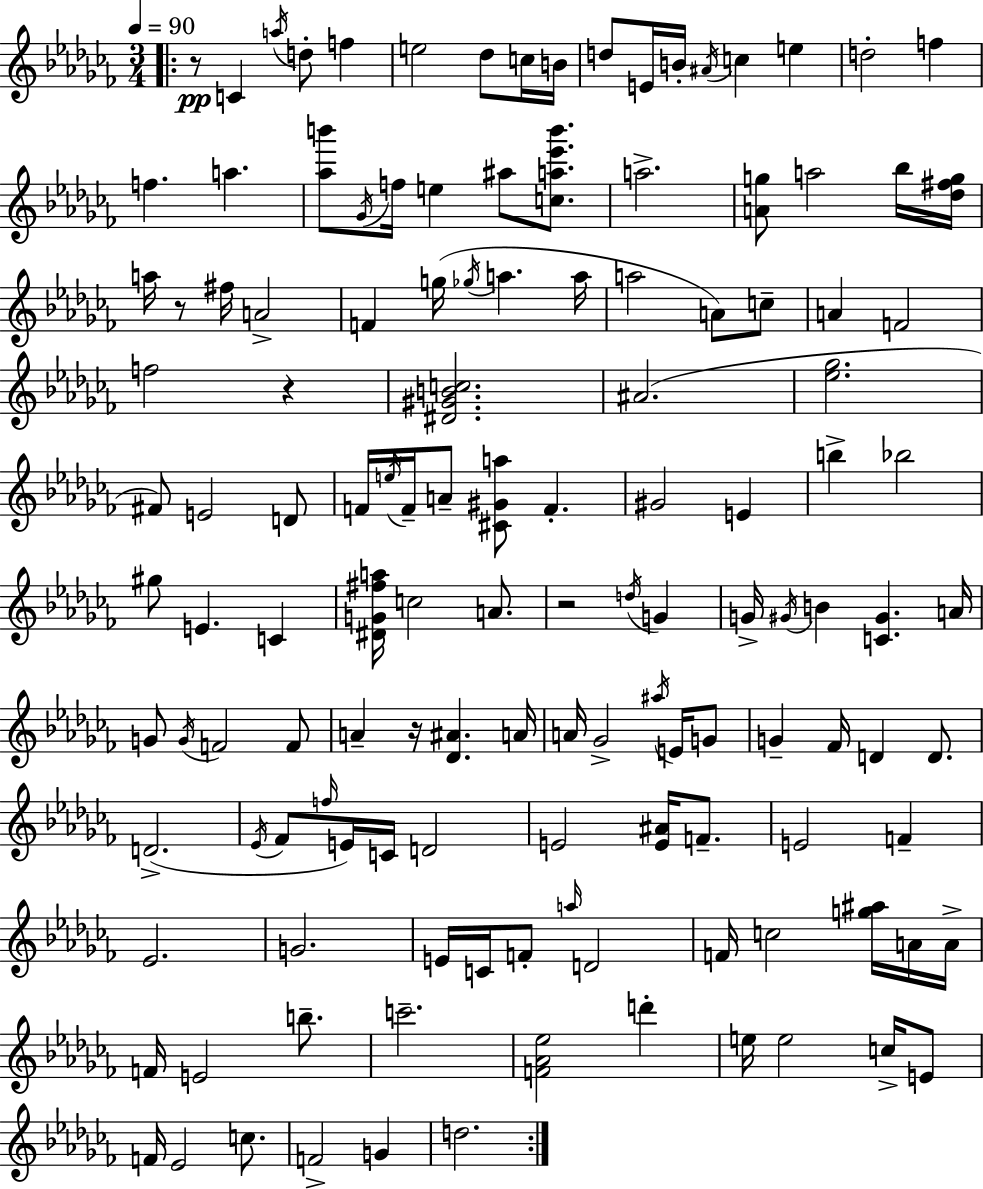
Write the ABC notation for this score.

X:1
T:
M:3/4
L:1/8
Q:1/4=90
K:Abm
|: !pp!z =C2 {/=a/2} .=d =f2 | =e4 d =c/2 =B/2 | =d =E/2 .=B/2 {/^A/2} =c2 =e2 | .=d4 =f2 |
=f3 =a3 | [a=b'] {/G/2} =f/2 =e2 ^a [=c=a_e'=b']3/2 | !accent!=a6 | [=A=g] =a4 b/2 [d^f=g]/2 |
=a/2 z ^f/2 !accent!=A4 | =F2 (=g/2 {/_g/2} =a3 =a/2 | =a4 =A) !tenuto!=c | =A2 =F4 |
=f4 z2 | [^D^G=B=c]6 | (^A6 | [eg]6 |
^F) =E4 =D | =F/2 {/=e/2} !tenuto!=F/2 !tenuto!=A [^C^G=a] .=F3 | ^G4 =E2 | !accent!=b2 _b4 |
^g =E3 =C2 | [^D=G^f=a]/2 =c4 =A3/2 | z4 {/=d/2} =G2 | !accent!=G/2 {/^G/2} =B2 [=C^G]3 =A/2 |
=G {/=G/2} =F4 =F | !tenuto!=A2 z/2 [D^A]3 =A/2 | =A/2 !accent!G4 {/^a/2} =E/2 =G | !tenuto!=G2 F/2 =D2 =D3/2 |
(!accent!=D6 | {/E/2} F {=f/2} =E/2) =C/2 =D4 | =E4 [=E^A]/2 !tenuto!=F3/2 | =E4 !tenuto!=F2 |
E6 | =G6 | =E/2 =C/2 .=F {=a/2} =D4 | =F/2 =c4 [=g^a]/2 =A/2 !accent!=A/2 |
=F/2 =E4 !tenuto!=b3/2 | !tenuto!=c'6 | [=FAe]4 .=d'2 | =e/2 =e4 !accent!=c/2 =E |
=F/2 E4 =c3/2 | !accent!=F4 =G2 | =d6 :|